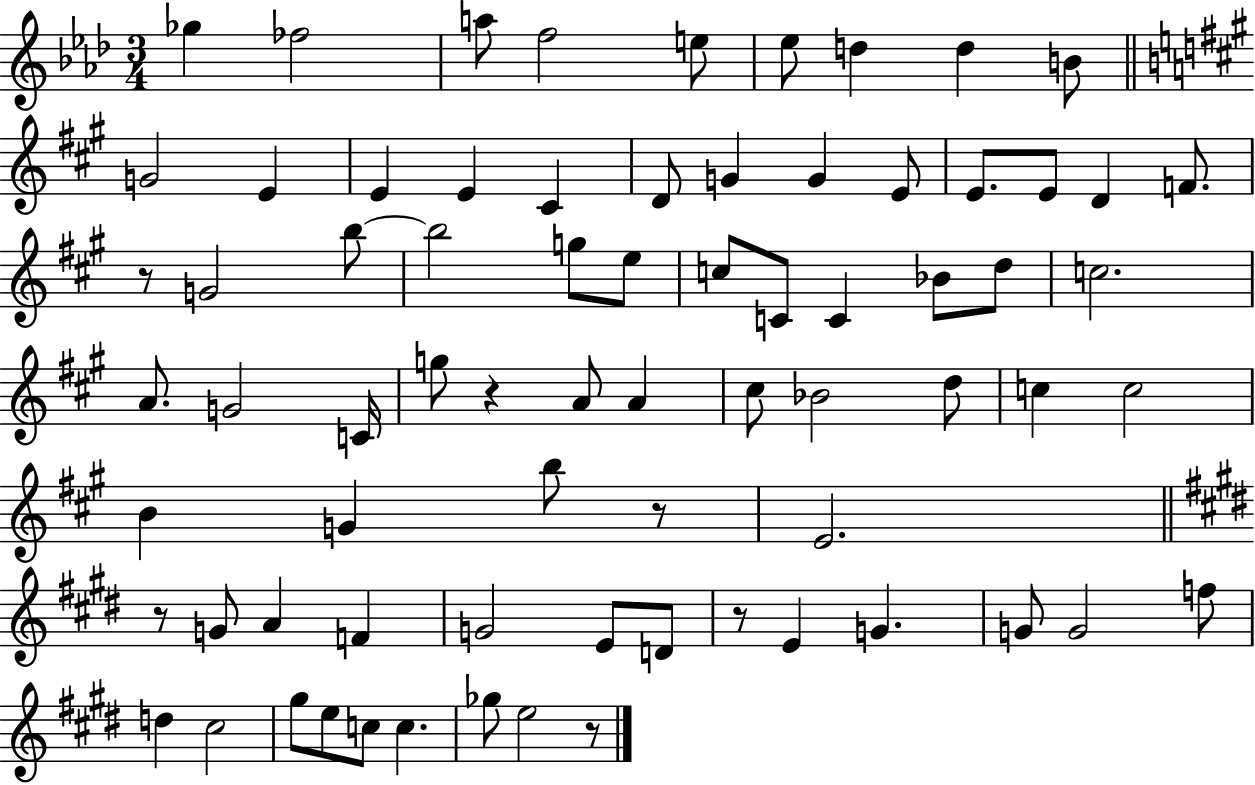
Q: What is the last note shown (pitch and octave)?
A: E5